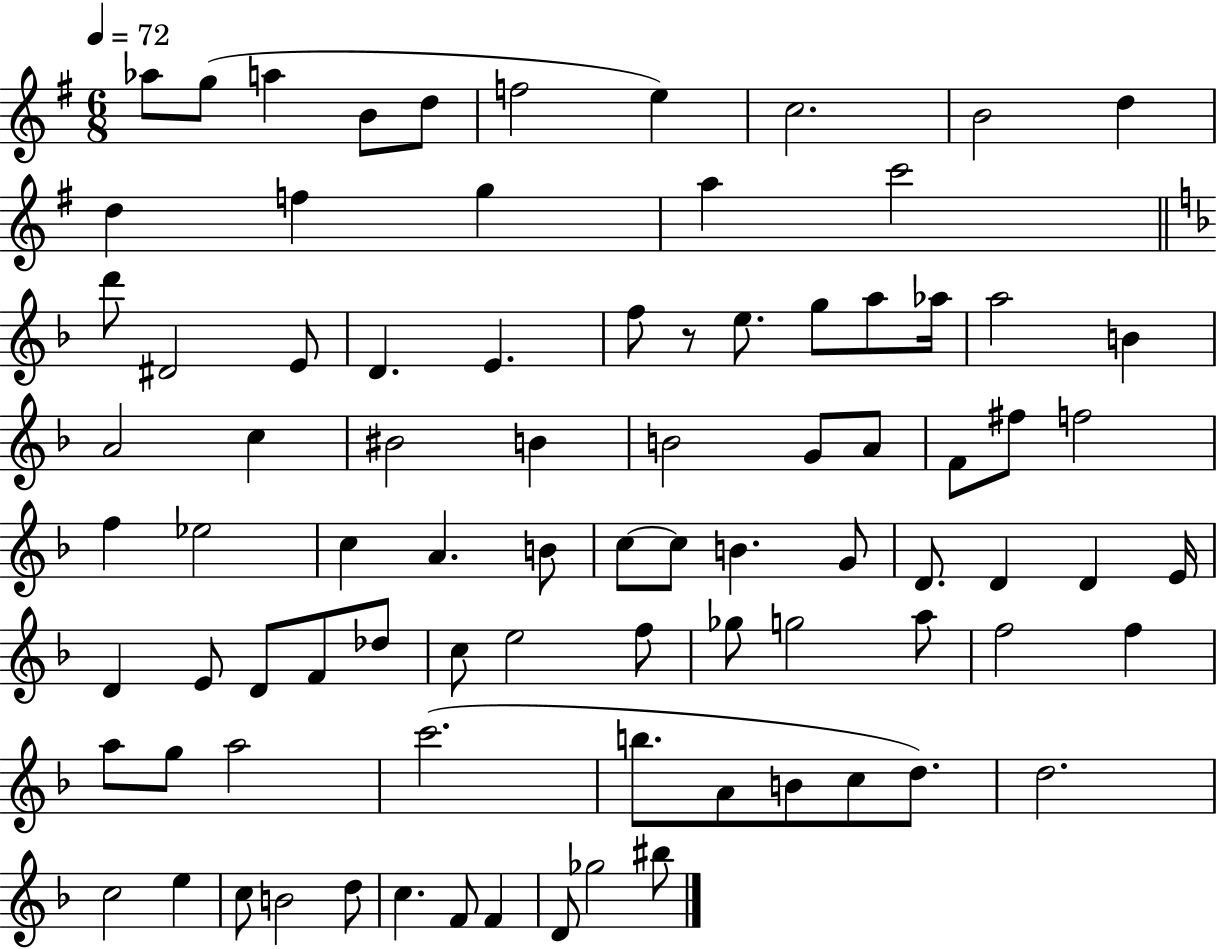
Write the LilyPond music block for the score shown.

{
  \clef treble
  \numericTimeSignature
  \time 6/8
  \key g \major
  \tempo 4 = 72
  aes''8 g''8( a''4 b'8 d''8 | f''2 e''4) | c''2. | b'2 d''4 | \break d''4 f''4 g''4 | a''4 c'''2 | \bar "||" \break \key d \minor d'''8 dis'2 e'8 | d'4. e'4. | f''8 r8 e''8. g''8 a''8 aes''16 | a''2 b'4 | \break a'2 c''4 | bis'2 b'4 | b'2 g'8 a'8 | f'8 fis''8 f''2 | \break f''4 ees''2 | c''4 a'4. b'8 | c''8~ c''8 b'4. g'8 | d'8. d'4 d'4 e'16 | \break d'4 e'8 d'8 f'8 des''8 | c''8 e''2 f''8 | ges''8 g''2 a''8 | f''2 f''4 | \break a''8 g''8 a''2 | c'''2.( | b''8. a'8 b'8 c''8 d''8.) | d''2. | \break c''2 e''4 | c''8 b'2 d''8 | c''4. f'8 f'4 | d'8 ges''2 bis''8 | \break \bar "|."
}